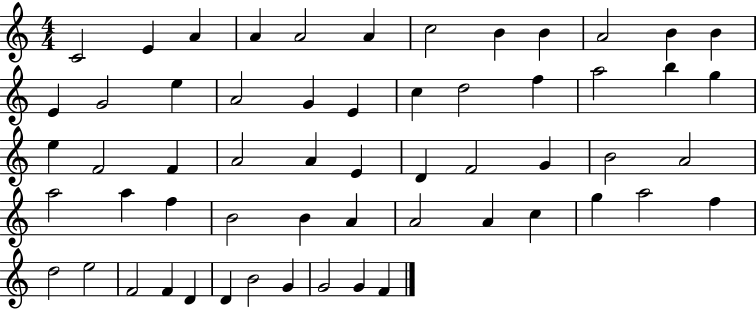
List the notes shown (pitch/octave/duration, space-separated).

C4/h E4/q A4/q A4/q A4/h A4/q C5/h B4/q B4/q A4/h B4/q B4/q E4/q G4/h E5/q A4/h G4/q E4/q C5/q D5/h F5/q A5/h B5/q G5/q E5/q F4/h F4/q A4/h A4/q E4/q D4/q F4/h G4/q B4/h A4/h A5/h A5/q F5/q B4/h B4/q A4/q A4/h A4/q C5/q G5/q A5/h F5/q D5/h E5/h F4/h F4/q D4/q D4/q B4/h G4/q G4/h G4/q F4/q